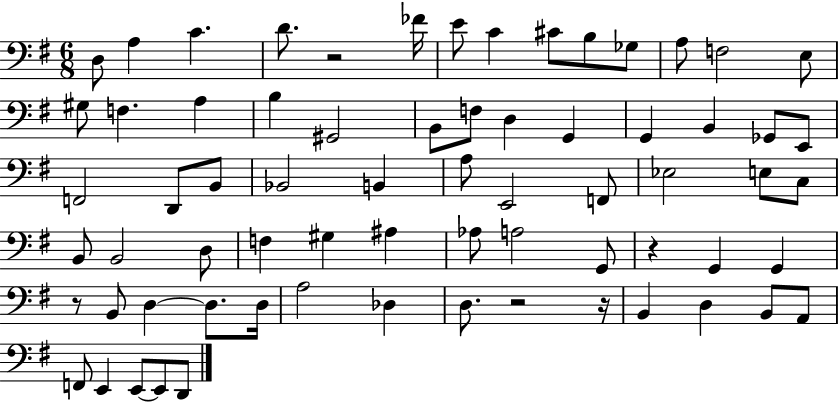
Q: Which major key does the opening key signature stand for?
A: G major